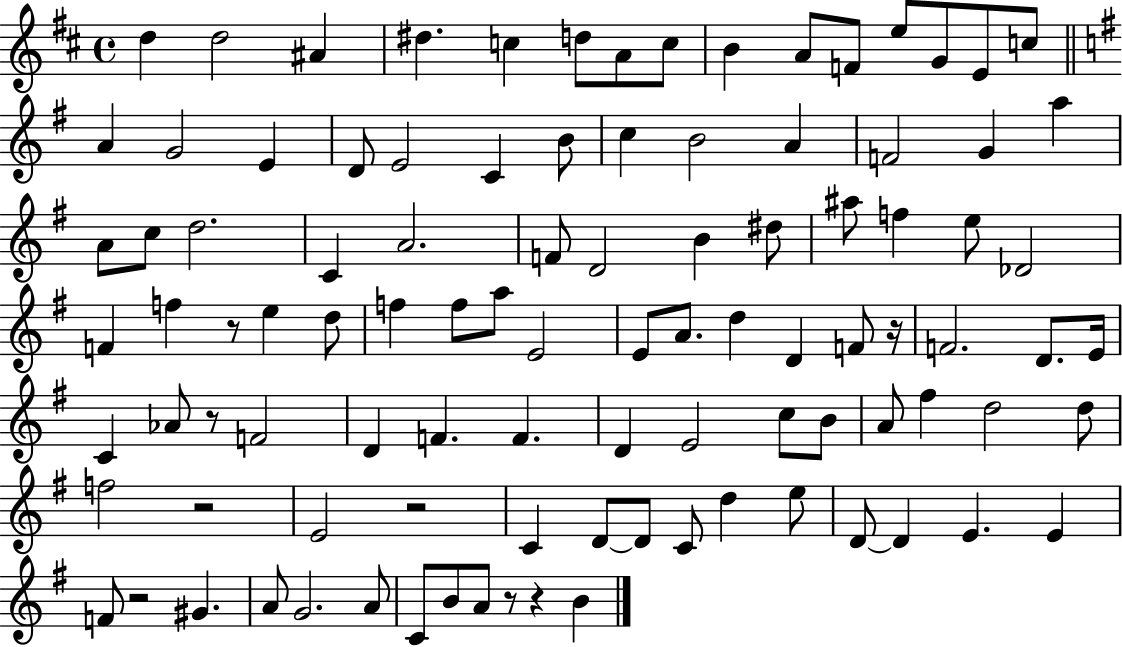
{
  \clef treble
  \time 4/4
  \defaultTimeSignature
  \key d \major
  d''4 d''2 ais'4 | dis''4. c''4 d''8 a'8 c''8 | b'4 a'8 f'8 e''8 g'8 e'8 c''8 | \bar "||" \break \key e \minor a'4 g'2 e'4 | d'8 e'2 c'4 b'8 | c''4 b'2 a'4 | f'2 g'4 a''4 | \break a'8 c''8 d''2. | c'4 a'2. | f'8 d'2 b'4 dis''8 | ais''8 f''4 e''8 des'2 | \break f'4 f''4 r8 e''4 d''8 | f''4 f''8 a''8 e'2 | e'8 a'8. d''4 d'4 f'8 r16 | f'2. d'8. e'16 | \break c'4 aes'8 r8 f'2 | d'4 f'4. f'4. | d'4 e'2 c''8 b'8 | a'8 fis''4 d''2 d''8 | \break f''2 r2 | e'2 r2 | c'4 d'8~ d'8 c'8 d''4 e''8 | d'8~ d'4 e'4. e'4 | \break f'8 r2 gis'4. | a'8 g'2. a'8 | c'8 b'8 a'8 r8 r4 b'4 | \bar "|."
}